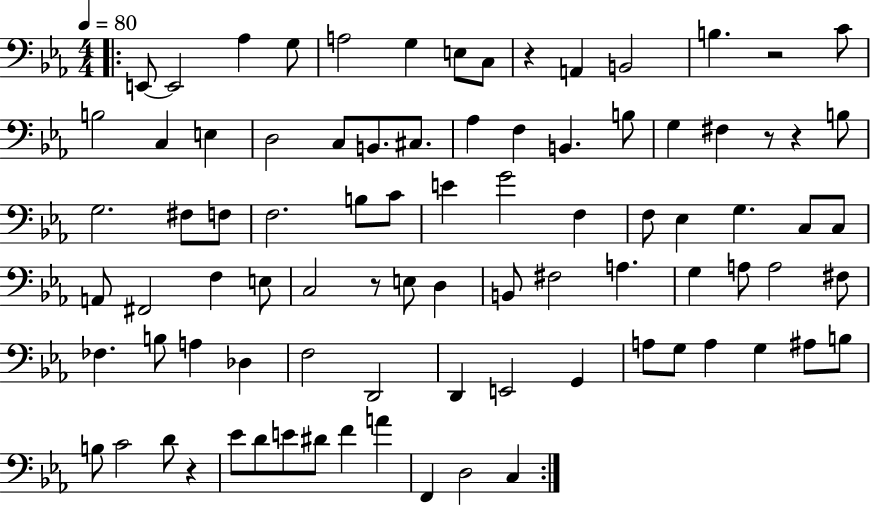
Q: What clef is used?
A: bass